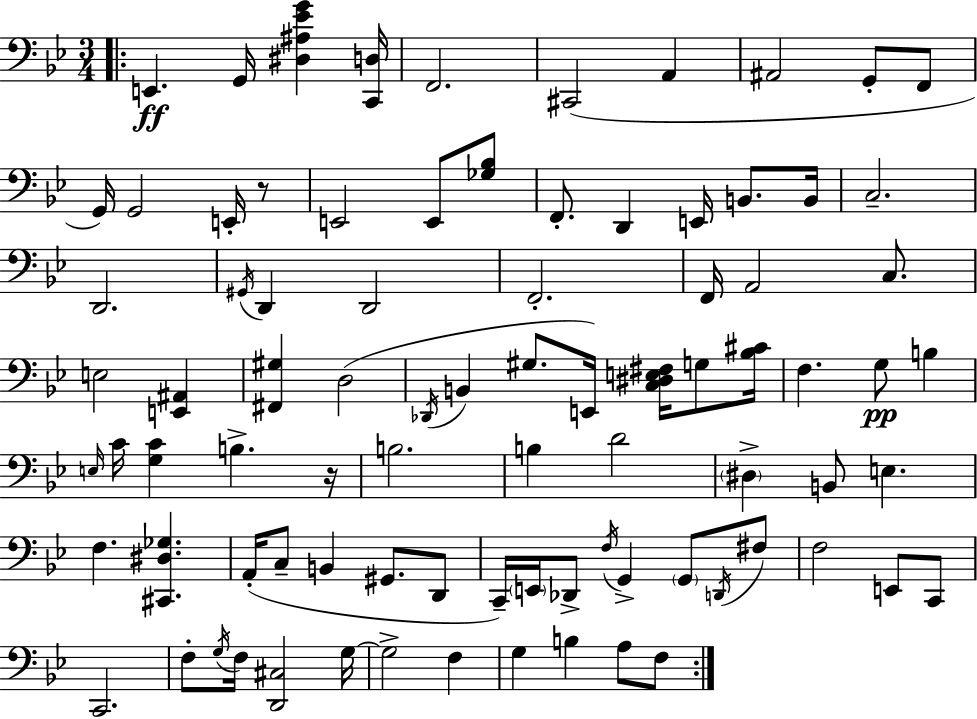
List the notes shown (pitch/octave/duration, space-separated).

E2/q. G2/s [D#3,A#3,Eb4,G4]/q [C2,D3]/s F2/h. C#2/h A2/q A#2/h G2/e F2/e G2/s G2/h E2/s R/e E2/h E2/e [Gb3,Bb3]/e F2/e. D2/q E2/s B2/e. B2/s C3/h. D2/h. {G#2/s} D2/q D2/h F2/h. F2/s A2/h C3/e. E3/h [E2,A#2]/q [F#2,G#3]/q D3/h {Db2/s} B2/q G#3/e. E2/s [C3,D#3,E3,F#3]/s G3/e [Bb3,C#4]/s F3/q. G3/e B3/q {E3/s} C4/s [G3,C4]/q B3/q. R/s B3/h. B3/q D4/h D#3/q B2/e E3/q. F3/q. [C#2,D#3,Gb3]/q. A2/s C3/e B2/q G#2/e. D2/e C2/s E2/s Db2/e {F3/s} G2/q G2/e {D2/s} F#3/e F3/h E2/e C2/e C2/h. F3/e {G3/s} F3/s [D2,C#3]/h G3/s G3/h F3/q G3/q B3/q A3/e F3/e